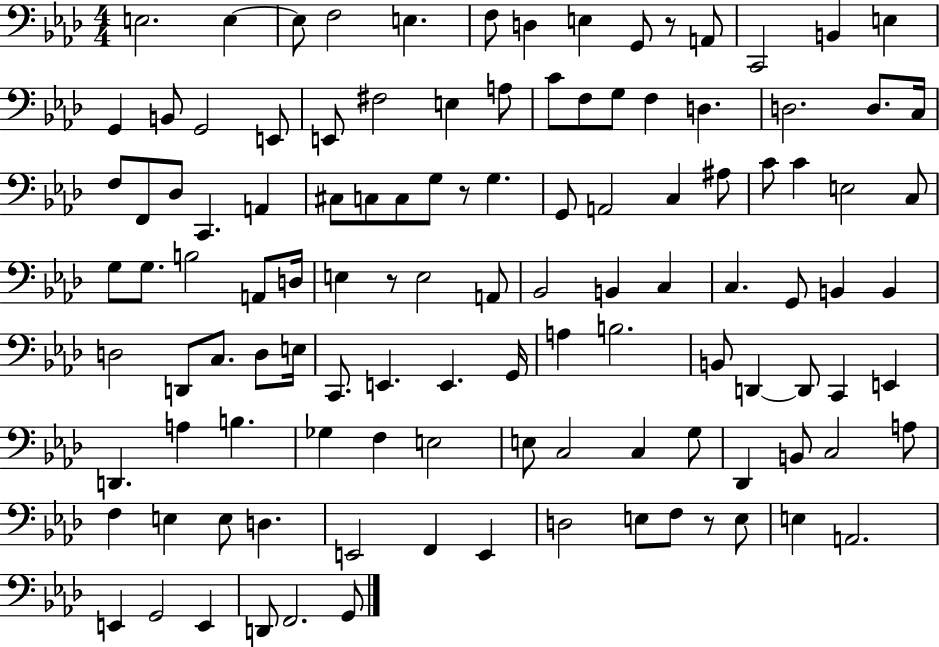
{
  \clef bass
  \numericTimeSignature
  \time 4/4
  \key aes \major
  e2. e4~ | e8 f2 e4. | f8 d4 e4 g,8 r8 a,8 | c,2 b,4 e4 | \break g,4 b,8 g,2 e,8 | e,8 fis2 e4 a8 | c'8 f8 g8 f4 d4. | d2. d8. c16 | \break f8 f,8 des8 c,4. a,4 | cis8 c8 c8 g8 r8 g4. | g,8 a,2 c4 ais8 | c'8 c'4 e2 c8 | \break g8 g8. b2 a,8 d16 | e4 r8 e2 a,8 | bes,2 b,4 c4 | c4. g,8 b,4 b,4 | \break d2 d,8 c8. d8 e16 | c,8. e,4. e,4. g,16 | a4 b2. | b,8 d,4~ d,8 c,4 e,4 | \break d,4. a4 b4. | ges4 f4 e2 | e8 c2 c4 g8 | des,4 b,8 c2 a8 | \break f4 e4 e8 d4. | e,2 f,4 e,4 | d2 e8 f8 r8 e8 | e4 a,2. | \break e,4 g,2 e,4 | d,8 f,2. g,8 | \bar "|."
}